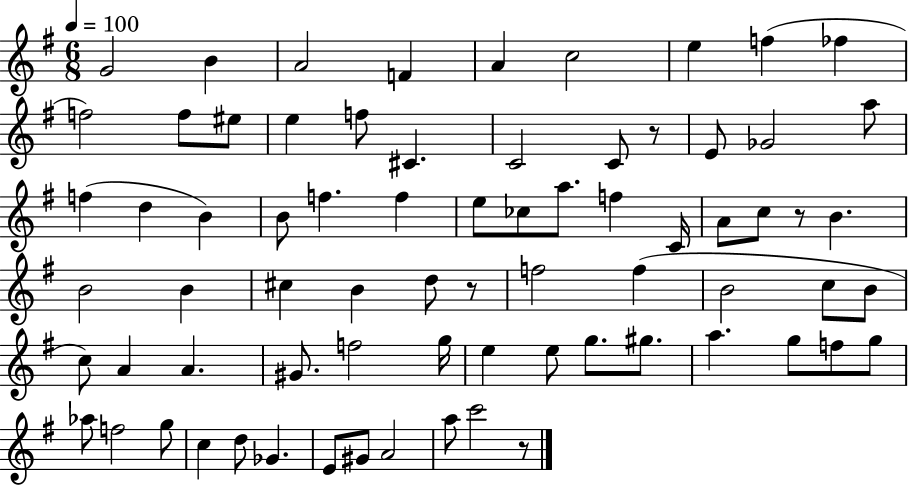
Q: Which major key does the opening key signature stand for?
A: G major